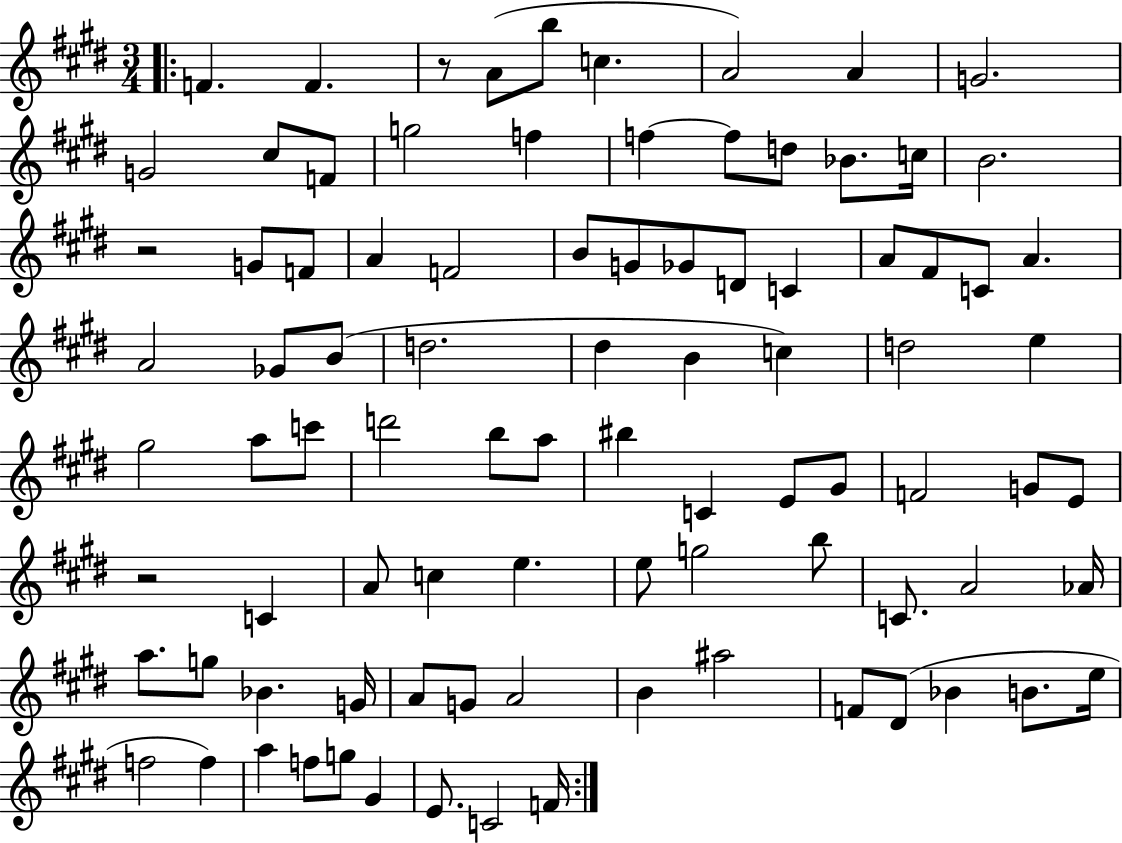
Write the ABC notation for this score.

X:1
T:
M:3/4
L:1/8
K:E
|: =F3 =F3 | z (A b =c3 | A4) A2 | =G6 |
=G4 c =F | =g4 =f2 | =f2- =f =d _B3/2 =c/2 | B6 |
z4 =G =F | A2 =F4 | B =G _G =D =C2 | A F =C A3 |
A4 _G (B | =d6 | d2 B2 =c2) | =d4 e2 |
g4 a =c' | =d'4 b a | ^b2 =C2 E G | =F4 =G E |
z4 =C2 | A =c2 e3 | e =g4 b | =C3/2 A4 _A/2 |
a3/2 =g _B3 =G/2 | A =G A4 | B2 ^a4 | =F (D _B2 =B3/2 e/2 |
=f4 =f2) | a2 =f =g ^G2 | E3/2 =C4 =F/2 :|